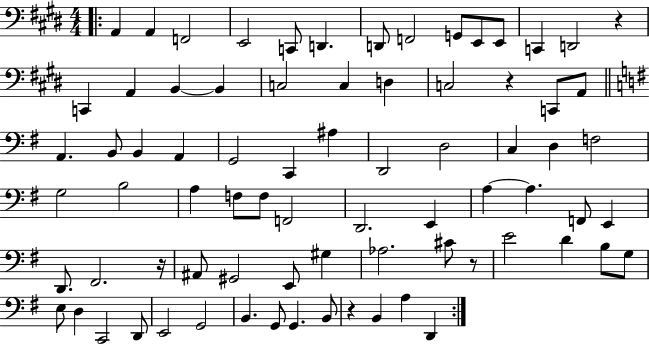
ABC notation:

X:1
T:
M:4/4
L:1/8
K:E clef=bass
|: A,,2 A,,2 =F,,4 | E,,4 =C,, =D,,3 | =D,, =F,,4 =G,, E,, E,, | =C,,2 =D,,4 z2 |
=C,,2 A,,2 B,,2- B,,2 | =C,4 =C,2 =D,2 | =C,4 z2 =C,, A,, ||
K:Em clef=bass
A,,3 B,, B,,2 A,,2 | G,,4 C,,2 ^A,2 | D,,4 D,4 | C,2 D,2 =F,4 |
G,4 B,4 | A,2 =F, =F, =F,,4 | D,,6 E,,2 | A,2- A,3 =F,, E,,2 |
D,,3/2 F,,6 z/2 | ^A,, ^G,,4 E,, ^G,2 | _A,6 ^C z | E4 D2 B, G, |
E, D,2 C,,4 D,, | E,,4 G,,4 | B,,3 G,, G,,3 B,, | z2 B,,2 A,2 D,,2 :|